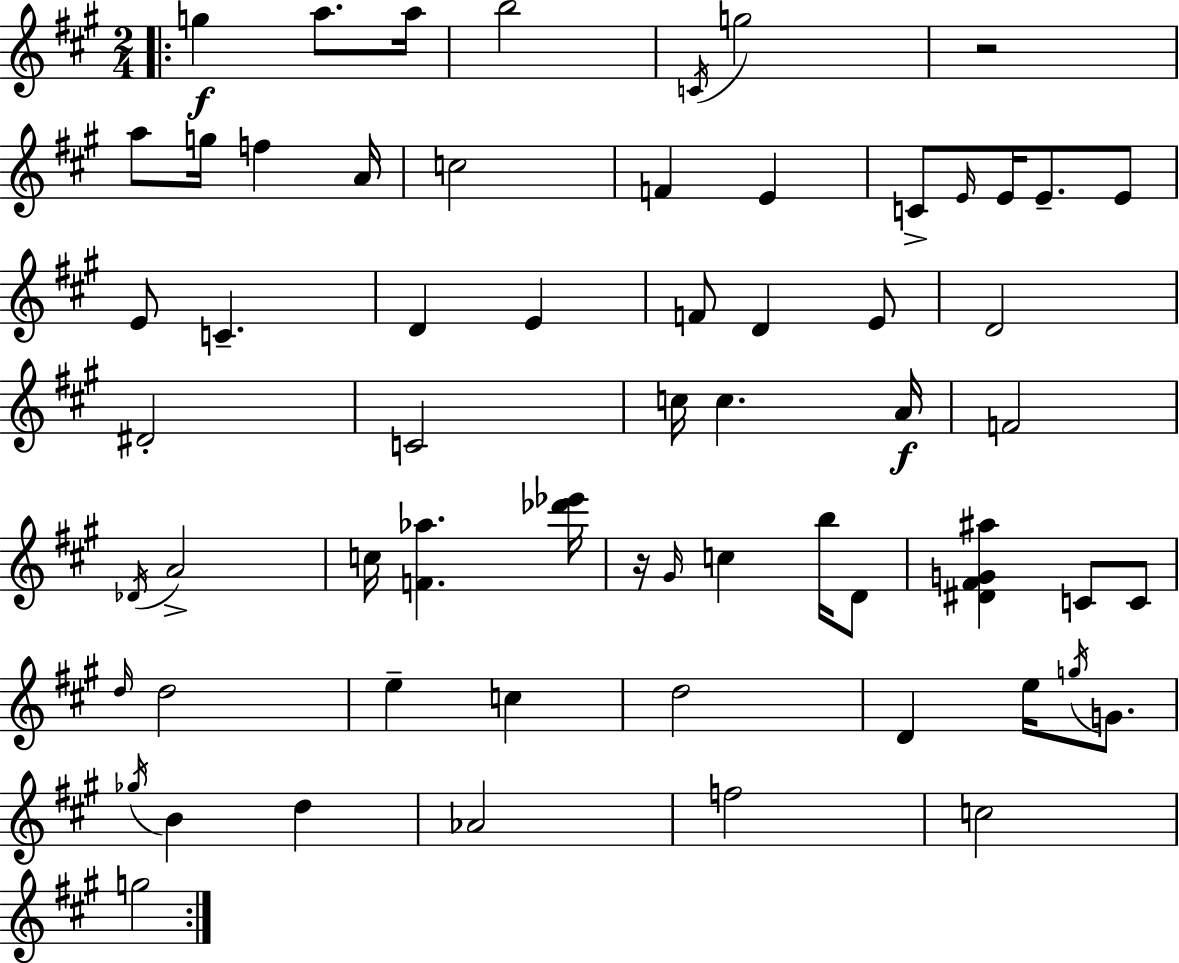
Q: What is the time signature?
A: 2/4